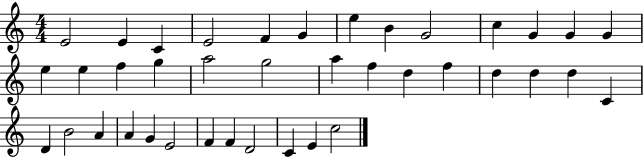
E4/h E4/q C4/q E4/h F4/q G4/q E5/q B4/q G4/h C5/q G4/q G4/q G4/q E5/q E5/q F5/q G5/q A5/h G5/h A5/q F5/q D5/q F5/q D5/q D5/q D5/q C4/q D4/q B4/h A4/q A4/q G4/q E4/h F4/q F4/q D4/h C4/q E4/q C5/h